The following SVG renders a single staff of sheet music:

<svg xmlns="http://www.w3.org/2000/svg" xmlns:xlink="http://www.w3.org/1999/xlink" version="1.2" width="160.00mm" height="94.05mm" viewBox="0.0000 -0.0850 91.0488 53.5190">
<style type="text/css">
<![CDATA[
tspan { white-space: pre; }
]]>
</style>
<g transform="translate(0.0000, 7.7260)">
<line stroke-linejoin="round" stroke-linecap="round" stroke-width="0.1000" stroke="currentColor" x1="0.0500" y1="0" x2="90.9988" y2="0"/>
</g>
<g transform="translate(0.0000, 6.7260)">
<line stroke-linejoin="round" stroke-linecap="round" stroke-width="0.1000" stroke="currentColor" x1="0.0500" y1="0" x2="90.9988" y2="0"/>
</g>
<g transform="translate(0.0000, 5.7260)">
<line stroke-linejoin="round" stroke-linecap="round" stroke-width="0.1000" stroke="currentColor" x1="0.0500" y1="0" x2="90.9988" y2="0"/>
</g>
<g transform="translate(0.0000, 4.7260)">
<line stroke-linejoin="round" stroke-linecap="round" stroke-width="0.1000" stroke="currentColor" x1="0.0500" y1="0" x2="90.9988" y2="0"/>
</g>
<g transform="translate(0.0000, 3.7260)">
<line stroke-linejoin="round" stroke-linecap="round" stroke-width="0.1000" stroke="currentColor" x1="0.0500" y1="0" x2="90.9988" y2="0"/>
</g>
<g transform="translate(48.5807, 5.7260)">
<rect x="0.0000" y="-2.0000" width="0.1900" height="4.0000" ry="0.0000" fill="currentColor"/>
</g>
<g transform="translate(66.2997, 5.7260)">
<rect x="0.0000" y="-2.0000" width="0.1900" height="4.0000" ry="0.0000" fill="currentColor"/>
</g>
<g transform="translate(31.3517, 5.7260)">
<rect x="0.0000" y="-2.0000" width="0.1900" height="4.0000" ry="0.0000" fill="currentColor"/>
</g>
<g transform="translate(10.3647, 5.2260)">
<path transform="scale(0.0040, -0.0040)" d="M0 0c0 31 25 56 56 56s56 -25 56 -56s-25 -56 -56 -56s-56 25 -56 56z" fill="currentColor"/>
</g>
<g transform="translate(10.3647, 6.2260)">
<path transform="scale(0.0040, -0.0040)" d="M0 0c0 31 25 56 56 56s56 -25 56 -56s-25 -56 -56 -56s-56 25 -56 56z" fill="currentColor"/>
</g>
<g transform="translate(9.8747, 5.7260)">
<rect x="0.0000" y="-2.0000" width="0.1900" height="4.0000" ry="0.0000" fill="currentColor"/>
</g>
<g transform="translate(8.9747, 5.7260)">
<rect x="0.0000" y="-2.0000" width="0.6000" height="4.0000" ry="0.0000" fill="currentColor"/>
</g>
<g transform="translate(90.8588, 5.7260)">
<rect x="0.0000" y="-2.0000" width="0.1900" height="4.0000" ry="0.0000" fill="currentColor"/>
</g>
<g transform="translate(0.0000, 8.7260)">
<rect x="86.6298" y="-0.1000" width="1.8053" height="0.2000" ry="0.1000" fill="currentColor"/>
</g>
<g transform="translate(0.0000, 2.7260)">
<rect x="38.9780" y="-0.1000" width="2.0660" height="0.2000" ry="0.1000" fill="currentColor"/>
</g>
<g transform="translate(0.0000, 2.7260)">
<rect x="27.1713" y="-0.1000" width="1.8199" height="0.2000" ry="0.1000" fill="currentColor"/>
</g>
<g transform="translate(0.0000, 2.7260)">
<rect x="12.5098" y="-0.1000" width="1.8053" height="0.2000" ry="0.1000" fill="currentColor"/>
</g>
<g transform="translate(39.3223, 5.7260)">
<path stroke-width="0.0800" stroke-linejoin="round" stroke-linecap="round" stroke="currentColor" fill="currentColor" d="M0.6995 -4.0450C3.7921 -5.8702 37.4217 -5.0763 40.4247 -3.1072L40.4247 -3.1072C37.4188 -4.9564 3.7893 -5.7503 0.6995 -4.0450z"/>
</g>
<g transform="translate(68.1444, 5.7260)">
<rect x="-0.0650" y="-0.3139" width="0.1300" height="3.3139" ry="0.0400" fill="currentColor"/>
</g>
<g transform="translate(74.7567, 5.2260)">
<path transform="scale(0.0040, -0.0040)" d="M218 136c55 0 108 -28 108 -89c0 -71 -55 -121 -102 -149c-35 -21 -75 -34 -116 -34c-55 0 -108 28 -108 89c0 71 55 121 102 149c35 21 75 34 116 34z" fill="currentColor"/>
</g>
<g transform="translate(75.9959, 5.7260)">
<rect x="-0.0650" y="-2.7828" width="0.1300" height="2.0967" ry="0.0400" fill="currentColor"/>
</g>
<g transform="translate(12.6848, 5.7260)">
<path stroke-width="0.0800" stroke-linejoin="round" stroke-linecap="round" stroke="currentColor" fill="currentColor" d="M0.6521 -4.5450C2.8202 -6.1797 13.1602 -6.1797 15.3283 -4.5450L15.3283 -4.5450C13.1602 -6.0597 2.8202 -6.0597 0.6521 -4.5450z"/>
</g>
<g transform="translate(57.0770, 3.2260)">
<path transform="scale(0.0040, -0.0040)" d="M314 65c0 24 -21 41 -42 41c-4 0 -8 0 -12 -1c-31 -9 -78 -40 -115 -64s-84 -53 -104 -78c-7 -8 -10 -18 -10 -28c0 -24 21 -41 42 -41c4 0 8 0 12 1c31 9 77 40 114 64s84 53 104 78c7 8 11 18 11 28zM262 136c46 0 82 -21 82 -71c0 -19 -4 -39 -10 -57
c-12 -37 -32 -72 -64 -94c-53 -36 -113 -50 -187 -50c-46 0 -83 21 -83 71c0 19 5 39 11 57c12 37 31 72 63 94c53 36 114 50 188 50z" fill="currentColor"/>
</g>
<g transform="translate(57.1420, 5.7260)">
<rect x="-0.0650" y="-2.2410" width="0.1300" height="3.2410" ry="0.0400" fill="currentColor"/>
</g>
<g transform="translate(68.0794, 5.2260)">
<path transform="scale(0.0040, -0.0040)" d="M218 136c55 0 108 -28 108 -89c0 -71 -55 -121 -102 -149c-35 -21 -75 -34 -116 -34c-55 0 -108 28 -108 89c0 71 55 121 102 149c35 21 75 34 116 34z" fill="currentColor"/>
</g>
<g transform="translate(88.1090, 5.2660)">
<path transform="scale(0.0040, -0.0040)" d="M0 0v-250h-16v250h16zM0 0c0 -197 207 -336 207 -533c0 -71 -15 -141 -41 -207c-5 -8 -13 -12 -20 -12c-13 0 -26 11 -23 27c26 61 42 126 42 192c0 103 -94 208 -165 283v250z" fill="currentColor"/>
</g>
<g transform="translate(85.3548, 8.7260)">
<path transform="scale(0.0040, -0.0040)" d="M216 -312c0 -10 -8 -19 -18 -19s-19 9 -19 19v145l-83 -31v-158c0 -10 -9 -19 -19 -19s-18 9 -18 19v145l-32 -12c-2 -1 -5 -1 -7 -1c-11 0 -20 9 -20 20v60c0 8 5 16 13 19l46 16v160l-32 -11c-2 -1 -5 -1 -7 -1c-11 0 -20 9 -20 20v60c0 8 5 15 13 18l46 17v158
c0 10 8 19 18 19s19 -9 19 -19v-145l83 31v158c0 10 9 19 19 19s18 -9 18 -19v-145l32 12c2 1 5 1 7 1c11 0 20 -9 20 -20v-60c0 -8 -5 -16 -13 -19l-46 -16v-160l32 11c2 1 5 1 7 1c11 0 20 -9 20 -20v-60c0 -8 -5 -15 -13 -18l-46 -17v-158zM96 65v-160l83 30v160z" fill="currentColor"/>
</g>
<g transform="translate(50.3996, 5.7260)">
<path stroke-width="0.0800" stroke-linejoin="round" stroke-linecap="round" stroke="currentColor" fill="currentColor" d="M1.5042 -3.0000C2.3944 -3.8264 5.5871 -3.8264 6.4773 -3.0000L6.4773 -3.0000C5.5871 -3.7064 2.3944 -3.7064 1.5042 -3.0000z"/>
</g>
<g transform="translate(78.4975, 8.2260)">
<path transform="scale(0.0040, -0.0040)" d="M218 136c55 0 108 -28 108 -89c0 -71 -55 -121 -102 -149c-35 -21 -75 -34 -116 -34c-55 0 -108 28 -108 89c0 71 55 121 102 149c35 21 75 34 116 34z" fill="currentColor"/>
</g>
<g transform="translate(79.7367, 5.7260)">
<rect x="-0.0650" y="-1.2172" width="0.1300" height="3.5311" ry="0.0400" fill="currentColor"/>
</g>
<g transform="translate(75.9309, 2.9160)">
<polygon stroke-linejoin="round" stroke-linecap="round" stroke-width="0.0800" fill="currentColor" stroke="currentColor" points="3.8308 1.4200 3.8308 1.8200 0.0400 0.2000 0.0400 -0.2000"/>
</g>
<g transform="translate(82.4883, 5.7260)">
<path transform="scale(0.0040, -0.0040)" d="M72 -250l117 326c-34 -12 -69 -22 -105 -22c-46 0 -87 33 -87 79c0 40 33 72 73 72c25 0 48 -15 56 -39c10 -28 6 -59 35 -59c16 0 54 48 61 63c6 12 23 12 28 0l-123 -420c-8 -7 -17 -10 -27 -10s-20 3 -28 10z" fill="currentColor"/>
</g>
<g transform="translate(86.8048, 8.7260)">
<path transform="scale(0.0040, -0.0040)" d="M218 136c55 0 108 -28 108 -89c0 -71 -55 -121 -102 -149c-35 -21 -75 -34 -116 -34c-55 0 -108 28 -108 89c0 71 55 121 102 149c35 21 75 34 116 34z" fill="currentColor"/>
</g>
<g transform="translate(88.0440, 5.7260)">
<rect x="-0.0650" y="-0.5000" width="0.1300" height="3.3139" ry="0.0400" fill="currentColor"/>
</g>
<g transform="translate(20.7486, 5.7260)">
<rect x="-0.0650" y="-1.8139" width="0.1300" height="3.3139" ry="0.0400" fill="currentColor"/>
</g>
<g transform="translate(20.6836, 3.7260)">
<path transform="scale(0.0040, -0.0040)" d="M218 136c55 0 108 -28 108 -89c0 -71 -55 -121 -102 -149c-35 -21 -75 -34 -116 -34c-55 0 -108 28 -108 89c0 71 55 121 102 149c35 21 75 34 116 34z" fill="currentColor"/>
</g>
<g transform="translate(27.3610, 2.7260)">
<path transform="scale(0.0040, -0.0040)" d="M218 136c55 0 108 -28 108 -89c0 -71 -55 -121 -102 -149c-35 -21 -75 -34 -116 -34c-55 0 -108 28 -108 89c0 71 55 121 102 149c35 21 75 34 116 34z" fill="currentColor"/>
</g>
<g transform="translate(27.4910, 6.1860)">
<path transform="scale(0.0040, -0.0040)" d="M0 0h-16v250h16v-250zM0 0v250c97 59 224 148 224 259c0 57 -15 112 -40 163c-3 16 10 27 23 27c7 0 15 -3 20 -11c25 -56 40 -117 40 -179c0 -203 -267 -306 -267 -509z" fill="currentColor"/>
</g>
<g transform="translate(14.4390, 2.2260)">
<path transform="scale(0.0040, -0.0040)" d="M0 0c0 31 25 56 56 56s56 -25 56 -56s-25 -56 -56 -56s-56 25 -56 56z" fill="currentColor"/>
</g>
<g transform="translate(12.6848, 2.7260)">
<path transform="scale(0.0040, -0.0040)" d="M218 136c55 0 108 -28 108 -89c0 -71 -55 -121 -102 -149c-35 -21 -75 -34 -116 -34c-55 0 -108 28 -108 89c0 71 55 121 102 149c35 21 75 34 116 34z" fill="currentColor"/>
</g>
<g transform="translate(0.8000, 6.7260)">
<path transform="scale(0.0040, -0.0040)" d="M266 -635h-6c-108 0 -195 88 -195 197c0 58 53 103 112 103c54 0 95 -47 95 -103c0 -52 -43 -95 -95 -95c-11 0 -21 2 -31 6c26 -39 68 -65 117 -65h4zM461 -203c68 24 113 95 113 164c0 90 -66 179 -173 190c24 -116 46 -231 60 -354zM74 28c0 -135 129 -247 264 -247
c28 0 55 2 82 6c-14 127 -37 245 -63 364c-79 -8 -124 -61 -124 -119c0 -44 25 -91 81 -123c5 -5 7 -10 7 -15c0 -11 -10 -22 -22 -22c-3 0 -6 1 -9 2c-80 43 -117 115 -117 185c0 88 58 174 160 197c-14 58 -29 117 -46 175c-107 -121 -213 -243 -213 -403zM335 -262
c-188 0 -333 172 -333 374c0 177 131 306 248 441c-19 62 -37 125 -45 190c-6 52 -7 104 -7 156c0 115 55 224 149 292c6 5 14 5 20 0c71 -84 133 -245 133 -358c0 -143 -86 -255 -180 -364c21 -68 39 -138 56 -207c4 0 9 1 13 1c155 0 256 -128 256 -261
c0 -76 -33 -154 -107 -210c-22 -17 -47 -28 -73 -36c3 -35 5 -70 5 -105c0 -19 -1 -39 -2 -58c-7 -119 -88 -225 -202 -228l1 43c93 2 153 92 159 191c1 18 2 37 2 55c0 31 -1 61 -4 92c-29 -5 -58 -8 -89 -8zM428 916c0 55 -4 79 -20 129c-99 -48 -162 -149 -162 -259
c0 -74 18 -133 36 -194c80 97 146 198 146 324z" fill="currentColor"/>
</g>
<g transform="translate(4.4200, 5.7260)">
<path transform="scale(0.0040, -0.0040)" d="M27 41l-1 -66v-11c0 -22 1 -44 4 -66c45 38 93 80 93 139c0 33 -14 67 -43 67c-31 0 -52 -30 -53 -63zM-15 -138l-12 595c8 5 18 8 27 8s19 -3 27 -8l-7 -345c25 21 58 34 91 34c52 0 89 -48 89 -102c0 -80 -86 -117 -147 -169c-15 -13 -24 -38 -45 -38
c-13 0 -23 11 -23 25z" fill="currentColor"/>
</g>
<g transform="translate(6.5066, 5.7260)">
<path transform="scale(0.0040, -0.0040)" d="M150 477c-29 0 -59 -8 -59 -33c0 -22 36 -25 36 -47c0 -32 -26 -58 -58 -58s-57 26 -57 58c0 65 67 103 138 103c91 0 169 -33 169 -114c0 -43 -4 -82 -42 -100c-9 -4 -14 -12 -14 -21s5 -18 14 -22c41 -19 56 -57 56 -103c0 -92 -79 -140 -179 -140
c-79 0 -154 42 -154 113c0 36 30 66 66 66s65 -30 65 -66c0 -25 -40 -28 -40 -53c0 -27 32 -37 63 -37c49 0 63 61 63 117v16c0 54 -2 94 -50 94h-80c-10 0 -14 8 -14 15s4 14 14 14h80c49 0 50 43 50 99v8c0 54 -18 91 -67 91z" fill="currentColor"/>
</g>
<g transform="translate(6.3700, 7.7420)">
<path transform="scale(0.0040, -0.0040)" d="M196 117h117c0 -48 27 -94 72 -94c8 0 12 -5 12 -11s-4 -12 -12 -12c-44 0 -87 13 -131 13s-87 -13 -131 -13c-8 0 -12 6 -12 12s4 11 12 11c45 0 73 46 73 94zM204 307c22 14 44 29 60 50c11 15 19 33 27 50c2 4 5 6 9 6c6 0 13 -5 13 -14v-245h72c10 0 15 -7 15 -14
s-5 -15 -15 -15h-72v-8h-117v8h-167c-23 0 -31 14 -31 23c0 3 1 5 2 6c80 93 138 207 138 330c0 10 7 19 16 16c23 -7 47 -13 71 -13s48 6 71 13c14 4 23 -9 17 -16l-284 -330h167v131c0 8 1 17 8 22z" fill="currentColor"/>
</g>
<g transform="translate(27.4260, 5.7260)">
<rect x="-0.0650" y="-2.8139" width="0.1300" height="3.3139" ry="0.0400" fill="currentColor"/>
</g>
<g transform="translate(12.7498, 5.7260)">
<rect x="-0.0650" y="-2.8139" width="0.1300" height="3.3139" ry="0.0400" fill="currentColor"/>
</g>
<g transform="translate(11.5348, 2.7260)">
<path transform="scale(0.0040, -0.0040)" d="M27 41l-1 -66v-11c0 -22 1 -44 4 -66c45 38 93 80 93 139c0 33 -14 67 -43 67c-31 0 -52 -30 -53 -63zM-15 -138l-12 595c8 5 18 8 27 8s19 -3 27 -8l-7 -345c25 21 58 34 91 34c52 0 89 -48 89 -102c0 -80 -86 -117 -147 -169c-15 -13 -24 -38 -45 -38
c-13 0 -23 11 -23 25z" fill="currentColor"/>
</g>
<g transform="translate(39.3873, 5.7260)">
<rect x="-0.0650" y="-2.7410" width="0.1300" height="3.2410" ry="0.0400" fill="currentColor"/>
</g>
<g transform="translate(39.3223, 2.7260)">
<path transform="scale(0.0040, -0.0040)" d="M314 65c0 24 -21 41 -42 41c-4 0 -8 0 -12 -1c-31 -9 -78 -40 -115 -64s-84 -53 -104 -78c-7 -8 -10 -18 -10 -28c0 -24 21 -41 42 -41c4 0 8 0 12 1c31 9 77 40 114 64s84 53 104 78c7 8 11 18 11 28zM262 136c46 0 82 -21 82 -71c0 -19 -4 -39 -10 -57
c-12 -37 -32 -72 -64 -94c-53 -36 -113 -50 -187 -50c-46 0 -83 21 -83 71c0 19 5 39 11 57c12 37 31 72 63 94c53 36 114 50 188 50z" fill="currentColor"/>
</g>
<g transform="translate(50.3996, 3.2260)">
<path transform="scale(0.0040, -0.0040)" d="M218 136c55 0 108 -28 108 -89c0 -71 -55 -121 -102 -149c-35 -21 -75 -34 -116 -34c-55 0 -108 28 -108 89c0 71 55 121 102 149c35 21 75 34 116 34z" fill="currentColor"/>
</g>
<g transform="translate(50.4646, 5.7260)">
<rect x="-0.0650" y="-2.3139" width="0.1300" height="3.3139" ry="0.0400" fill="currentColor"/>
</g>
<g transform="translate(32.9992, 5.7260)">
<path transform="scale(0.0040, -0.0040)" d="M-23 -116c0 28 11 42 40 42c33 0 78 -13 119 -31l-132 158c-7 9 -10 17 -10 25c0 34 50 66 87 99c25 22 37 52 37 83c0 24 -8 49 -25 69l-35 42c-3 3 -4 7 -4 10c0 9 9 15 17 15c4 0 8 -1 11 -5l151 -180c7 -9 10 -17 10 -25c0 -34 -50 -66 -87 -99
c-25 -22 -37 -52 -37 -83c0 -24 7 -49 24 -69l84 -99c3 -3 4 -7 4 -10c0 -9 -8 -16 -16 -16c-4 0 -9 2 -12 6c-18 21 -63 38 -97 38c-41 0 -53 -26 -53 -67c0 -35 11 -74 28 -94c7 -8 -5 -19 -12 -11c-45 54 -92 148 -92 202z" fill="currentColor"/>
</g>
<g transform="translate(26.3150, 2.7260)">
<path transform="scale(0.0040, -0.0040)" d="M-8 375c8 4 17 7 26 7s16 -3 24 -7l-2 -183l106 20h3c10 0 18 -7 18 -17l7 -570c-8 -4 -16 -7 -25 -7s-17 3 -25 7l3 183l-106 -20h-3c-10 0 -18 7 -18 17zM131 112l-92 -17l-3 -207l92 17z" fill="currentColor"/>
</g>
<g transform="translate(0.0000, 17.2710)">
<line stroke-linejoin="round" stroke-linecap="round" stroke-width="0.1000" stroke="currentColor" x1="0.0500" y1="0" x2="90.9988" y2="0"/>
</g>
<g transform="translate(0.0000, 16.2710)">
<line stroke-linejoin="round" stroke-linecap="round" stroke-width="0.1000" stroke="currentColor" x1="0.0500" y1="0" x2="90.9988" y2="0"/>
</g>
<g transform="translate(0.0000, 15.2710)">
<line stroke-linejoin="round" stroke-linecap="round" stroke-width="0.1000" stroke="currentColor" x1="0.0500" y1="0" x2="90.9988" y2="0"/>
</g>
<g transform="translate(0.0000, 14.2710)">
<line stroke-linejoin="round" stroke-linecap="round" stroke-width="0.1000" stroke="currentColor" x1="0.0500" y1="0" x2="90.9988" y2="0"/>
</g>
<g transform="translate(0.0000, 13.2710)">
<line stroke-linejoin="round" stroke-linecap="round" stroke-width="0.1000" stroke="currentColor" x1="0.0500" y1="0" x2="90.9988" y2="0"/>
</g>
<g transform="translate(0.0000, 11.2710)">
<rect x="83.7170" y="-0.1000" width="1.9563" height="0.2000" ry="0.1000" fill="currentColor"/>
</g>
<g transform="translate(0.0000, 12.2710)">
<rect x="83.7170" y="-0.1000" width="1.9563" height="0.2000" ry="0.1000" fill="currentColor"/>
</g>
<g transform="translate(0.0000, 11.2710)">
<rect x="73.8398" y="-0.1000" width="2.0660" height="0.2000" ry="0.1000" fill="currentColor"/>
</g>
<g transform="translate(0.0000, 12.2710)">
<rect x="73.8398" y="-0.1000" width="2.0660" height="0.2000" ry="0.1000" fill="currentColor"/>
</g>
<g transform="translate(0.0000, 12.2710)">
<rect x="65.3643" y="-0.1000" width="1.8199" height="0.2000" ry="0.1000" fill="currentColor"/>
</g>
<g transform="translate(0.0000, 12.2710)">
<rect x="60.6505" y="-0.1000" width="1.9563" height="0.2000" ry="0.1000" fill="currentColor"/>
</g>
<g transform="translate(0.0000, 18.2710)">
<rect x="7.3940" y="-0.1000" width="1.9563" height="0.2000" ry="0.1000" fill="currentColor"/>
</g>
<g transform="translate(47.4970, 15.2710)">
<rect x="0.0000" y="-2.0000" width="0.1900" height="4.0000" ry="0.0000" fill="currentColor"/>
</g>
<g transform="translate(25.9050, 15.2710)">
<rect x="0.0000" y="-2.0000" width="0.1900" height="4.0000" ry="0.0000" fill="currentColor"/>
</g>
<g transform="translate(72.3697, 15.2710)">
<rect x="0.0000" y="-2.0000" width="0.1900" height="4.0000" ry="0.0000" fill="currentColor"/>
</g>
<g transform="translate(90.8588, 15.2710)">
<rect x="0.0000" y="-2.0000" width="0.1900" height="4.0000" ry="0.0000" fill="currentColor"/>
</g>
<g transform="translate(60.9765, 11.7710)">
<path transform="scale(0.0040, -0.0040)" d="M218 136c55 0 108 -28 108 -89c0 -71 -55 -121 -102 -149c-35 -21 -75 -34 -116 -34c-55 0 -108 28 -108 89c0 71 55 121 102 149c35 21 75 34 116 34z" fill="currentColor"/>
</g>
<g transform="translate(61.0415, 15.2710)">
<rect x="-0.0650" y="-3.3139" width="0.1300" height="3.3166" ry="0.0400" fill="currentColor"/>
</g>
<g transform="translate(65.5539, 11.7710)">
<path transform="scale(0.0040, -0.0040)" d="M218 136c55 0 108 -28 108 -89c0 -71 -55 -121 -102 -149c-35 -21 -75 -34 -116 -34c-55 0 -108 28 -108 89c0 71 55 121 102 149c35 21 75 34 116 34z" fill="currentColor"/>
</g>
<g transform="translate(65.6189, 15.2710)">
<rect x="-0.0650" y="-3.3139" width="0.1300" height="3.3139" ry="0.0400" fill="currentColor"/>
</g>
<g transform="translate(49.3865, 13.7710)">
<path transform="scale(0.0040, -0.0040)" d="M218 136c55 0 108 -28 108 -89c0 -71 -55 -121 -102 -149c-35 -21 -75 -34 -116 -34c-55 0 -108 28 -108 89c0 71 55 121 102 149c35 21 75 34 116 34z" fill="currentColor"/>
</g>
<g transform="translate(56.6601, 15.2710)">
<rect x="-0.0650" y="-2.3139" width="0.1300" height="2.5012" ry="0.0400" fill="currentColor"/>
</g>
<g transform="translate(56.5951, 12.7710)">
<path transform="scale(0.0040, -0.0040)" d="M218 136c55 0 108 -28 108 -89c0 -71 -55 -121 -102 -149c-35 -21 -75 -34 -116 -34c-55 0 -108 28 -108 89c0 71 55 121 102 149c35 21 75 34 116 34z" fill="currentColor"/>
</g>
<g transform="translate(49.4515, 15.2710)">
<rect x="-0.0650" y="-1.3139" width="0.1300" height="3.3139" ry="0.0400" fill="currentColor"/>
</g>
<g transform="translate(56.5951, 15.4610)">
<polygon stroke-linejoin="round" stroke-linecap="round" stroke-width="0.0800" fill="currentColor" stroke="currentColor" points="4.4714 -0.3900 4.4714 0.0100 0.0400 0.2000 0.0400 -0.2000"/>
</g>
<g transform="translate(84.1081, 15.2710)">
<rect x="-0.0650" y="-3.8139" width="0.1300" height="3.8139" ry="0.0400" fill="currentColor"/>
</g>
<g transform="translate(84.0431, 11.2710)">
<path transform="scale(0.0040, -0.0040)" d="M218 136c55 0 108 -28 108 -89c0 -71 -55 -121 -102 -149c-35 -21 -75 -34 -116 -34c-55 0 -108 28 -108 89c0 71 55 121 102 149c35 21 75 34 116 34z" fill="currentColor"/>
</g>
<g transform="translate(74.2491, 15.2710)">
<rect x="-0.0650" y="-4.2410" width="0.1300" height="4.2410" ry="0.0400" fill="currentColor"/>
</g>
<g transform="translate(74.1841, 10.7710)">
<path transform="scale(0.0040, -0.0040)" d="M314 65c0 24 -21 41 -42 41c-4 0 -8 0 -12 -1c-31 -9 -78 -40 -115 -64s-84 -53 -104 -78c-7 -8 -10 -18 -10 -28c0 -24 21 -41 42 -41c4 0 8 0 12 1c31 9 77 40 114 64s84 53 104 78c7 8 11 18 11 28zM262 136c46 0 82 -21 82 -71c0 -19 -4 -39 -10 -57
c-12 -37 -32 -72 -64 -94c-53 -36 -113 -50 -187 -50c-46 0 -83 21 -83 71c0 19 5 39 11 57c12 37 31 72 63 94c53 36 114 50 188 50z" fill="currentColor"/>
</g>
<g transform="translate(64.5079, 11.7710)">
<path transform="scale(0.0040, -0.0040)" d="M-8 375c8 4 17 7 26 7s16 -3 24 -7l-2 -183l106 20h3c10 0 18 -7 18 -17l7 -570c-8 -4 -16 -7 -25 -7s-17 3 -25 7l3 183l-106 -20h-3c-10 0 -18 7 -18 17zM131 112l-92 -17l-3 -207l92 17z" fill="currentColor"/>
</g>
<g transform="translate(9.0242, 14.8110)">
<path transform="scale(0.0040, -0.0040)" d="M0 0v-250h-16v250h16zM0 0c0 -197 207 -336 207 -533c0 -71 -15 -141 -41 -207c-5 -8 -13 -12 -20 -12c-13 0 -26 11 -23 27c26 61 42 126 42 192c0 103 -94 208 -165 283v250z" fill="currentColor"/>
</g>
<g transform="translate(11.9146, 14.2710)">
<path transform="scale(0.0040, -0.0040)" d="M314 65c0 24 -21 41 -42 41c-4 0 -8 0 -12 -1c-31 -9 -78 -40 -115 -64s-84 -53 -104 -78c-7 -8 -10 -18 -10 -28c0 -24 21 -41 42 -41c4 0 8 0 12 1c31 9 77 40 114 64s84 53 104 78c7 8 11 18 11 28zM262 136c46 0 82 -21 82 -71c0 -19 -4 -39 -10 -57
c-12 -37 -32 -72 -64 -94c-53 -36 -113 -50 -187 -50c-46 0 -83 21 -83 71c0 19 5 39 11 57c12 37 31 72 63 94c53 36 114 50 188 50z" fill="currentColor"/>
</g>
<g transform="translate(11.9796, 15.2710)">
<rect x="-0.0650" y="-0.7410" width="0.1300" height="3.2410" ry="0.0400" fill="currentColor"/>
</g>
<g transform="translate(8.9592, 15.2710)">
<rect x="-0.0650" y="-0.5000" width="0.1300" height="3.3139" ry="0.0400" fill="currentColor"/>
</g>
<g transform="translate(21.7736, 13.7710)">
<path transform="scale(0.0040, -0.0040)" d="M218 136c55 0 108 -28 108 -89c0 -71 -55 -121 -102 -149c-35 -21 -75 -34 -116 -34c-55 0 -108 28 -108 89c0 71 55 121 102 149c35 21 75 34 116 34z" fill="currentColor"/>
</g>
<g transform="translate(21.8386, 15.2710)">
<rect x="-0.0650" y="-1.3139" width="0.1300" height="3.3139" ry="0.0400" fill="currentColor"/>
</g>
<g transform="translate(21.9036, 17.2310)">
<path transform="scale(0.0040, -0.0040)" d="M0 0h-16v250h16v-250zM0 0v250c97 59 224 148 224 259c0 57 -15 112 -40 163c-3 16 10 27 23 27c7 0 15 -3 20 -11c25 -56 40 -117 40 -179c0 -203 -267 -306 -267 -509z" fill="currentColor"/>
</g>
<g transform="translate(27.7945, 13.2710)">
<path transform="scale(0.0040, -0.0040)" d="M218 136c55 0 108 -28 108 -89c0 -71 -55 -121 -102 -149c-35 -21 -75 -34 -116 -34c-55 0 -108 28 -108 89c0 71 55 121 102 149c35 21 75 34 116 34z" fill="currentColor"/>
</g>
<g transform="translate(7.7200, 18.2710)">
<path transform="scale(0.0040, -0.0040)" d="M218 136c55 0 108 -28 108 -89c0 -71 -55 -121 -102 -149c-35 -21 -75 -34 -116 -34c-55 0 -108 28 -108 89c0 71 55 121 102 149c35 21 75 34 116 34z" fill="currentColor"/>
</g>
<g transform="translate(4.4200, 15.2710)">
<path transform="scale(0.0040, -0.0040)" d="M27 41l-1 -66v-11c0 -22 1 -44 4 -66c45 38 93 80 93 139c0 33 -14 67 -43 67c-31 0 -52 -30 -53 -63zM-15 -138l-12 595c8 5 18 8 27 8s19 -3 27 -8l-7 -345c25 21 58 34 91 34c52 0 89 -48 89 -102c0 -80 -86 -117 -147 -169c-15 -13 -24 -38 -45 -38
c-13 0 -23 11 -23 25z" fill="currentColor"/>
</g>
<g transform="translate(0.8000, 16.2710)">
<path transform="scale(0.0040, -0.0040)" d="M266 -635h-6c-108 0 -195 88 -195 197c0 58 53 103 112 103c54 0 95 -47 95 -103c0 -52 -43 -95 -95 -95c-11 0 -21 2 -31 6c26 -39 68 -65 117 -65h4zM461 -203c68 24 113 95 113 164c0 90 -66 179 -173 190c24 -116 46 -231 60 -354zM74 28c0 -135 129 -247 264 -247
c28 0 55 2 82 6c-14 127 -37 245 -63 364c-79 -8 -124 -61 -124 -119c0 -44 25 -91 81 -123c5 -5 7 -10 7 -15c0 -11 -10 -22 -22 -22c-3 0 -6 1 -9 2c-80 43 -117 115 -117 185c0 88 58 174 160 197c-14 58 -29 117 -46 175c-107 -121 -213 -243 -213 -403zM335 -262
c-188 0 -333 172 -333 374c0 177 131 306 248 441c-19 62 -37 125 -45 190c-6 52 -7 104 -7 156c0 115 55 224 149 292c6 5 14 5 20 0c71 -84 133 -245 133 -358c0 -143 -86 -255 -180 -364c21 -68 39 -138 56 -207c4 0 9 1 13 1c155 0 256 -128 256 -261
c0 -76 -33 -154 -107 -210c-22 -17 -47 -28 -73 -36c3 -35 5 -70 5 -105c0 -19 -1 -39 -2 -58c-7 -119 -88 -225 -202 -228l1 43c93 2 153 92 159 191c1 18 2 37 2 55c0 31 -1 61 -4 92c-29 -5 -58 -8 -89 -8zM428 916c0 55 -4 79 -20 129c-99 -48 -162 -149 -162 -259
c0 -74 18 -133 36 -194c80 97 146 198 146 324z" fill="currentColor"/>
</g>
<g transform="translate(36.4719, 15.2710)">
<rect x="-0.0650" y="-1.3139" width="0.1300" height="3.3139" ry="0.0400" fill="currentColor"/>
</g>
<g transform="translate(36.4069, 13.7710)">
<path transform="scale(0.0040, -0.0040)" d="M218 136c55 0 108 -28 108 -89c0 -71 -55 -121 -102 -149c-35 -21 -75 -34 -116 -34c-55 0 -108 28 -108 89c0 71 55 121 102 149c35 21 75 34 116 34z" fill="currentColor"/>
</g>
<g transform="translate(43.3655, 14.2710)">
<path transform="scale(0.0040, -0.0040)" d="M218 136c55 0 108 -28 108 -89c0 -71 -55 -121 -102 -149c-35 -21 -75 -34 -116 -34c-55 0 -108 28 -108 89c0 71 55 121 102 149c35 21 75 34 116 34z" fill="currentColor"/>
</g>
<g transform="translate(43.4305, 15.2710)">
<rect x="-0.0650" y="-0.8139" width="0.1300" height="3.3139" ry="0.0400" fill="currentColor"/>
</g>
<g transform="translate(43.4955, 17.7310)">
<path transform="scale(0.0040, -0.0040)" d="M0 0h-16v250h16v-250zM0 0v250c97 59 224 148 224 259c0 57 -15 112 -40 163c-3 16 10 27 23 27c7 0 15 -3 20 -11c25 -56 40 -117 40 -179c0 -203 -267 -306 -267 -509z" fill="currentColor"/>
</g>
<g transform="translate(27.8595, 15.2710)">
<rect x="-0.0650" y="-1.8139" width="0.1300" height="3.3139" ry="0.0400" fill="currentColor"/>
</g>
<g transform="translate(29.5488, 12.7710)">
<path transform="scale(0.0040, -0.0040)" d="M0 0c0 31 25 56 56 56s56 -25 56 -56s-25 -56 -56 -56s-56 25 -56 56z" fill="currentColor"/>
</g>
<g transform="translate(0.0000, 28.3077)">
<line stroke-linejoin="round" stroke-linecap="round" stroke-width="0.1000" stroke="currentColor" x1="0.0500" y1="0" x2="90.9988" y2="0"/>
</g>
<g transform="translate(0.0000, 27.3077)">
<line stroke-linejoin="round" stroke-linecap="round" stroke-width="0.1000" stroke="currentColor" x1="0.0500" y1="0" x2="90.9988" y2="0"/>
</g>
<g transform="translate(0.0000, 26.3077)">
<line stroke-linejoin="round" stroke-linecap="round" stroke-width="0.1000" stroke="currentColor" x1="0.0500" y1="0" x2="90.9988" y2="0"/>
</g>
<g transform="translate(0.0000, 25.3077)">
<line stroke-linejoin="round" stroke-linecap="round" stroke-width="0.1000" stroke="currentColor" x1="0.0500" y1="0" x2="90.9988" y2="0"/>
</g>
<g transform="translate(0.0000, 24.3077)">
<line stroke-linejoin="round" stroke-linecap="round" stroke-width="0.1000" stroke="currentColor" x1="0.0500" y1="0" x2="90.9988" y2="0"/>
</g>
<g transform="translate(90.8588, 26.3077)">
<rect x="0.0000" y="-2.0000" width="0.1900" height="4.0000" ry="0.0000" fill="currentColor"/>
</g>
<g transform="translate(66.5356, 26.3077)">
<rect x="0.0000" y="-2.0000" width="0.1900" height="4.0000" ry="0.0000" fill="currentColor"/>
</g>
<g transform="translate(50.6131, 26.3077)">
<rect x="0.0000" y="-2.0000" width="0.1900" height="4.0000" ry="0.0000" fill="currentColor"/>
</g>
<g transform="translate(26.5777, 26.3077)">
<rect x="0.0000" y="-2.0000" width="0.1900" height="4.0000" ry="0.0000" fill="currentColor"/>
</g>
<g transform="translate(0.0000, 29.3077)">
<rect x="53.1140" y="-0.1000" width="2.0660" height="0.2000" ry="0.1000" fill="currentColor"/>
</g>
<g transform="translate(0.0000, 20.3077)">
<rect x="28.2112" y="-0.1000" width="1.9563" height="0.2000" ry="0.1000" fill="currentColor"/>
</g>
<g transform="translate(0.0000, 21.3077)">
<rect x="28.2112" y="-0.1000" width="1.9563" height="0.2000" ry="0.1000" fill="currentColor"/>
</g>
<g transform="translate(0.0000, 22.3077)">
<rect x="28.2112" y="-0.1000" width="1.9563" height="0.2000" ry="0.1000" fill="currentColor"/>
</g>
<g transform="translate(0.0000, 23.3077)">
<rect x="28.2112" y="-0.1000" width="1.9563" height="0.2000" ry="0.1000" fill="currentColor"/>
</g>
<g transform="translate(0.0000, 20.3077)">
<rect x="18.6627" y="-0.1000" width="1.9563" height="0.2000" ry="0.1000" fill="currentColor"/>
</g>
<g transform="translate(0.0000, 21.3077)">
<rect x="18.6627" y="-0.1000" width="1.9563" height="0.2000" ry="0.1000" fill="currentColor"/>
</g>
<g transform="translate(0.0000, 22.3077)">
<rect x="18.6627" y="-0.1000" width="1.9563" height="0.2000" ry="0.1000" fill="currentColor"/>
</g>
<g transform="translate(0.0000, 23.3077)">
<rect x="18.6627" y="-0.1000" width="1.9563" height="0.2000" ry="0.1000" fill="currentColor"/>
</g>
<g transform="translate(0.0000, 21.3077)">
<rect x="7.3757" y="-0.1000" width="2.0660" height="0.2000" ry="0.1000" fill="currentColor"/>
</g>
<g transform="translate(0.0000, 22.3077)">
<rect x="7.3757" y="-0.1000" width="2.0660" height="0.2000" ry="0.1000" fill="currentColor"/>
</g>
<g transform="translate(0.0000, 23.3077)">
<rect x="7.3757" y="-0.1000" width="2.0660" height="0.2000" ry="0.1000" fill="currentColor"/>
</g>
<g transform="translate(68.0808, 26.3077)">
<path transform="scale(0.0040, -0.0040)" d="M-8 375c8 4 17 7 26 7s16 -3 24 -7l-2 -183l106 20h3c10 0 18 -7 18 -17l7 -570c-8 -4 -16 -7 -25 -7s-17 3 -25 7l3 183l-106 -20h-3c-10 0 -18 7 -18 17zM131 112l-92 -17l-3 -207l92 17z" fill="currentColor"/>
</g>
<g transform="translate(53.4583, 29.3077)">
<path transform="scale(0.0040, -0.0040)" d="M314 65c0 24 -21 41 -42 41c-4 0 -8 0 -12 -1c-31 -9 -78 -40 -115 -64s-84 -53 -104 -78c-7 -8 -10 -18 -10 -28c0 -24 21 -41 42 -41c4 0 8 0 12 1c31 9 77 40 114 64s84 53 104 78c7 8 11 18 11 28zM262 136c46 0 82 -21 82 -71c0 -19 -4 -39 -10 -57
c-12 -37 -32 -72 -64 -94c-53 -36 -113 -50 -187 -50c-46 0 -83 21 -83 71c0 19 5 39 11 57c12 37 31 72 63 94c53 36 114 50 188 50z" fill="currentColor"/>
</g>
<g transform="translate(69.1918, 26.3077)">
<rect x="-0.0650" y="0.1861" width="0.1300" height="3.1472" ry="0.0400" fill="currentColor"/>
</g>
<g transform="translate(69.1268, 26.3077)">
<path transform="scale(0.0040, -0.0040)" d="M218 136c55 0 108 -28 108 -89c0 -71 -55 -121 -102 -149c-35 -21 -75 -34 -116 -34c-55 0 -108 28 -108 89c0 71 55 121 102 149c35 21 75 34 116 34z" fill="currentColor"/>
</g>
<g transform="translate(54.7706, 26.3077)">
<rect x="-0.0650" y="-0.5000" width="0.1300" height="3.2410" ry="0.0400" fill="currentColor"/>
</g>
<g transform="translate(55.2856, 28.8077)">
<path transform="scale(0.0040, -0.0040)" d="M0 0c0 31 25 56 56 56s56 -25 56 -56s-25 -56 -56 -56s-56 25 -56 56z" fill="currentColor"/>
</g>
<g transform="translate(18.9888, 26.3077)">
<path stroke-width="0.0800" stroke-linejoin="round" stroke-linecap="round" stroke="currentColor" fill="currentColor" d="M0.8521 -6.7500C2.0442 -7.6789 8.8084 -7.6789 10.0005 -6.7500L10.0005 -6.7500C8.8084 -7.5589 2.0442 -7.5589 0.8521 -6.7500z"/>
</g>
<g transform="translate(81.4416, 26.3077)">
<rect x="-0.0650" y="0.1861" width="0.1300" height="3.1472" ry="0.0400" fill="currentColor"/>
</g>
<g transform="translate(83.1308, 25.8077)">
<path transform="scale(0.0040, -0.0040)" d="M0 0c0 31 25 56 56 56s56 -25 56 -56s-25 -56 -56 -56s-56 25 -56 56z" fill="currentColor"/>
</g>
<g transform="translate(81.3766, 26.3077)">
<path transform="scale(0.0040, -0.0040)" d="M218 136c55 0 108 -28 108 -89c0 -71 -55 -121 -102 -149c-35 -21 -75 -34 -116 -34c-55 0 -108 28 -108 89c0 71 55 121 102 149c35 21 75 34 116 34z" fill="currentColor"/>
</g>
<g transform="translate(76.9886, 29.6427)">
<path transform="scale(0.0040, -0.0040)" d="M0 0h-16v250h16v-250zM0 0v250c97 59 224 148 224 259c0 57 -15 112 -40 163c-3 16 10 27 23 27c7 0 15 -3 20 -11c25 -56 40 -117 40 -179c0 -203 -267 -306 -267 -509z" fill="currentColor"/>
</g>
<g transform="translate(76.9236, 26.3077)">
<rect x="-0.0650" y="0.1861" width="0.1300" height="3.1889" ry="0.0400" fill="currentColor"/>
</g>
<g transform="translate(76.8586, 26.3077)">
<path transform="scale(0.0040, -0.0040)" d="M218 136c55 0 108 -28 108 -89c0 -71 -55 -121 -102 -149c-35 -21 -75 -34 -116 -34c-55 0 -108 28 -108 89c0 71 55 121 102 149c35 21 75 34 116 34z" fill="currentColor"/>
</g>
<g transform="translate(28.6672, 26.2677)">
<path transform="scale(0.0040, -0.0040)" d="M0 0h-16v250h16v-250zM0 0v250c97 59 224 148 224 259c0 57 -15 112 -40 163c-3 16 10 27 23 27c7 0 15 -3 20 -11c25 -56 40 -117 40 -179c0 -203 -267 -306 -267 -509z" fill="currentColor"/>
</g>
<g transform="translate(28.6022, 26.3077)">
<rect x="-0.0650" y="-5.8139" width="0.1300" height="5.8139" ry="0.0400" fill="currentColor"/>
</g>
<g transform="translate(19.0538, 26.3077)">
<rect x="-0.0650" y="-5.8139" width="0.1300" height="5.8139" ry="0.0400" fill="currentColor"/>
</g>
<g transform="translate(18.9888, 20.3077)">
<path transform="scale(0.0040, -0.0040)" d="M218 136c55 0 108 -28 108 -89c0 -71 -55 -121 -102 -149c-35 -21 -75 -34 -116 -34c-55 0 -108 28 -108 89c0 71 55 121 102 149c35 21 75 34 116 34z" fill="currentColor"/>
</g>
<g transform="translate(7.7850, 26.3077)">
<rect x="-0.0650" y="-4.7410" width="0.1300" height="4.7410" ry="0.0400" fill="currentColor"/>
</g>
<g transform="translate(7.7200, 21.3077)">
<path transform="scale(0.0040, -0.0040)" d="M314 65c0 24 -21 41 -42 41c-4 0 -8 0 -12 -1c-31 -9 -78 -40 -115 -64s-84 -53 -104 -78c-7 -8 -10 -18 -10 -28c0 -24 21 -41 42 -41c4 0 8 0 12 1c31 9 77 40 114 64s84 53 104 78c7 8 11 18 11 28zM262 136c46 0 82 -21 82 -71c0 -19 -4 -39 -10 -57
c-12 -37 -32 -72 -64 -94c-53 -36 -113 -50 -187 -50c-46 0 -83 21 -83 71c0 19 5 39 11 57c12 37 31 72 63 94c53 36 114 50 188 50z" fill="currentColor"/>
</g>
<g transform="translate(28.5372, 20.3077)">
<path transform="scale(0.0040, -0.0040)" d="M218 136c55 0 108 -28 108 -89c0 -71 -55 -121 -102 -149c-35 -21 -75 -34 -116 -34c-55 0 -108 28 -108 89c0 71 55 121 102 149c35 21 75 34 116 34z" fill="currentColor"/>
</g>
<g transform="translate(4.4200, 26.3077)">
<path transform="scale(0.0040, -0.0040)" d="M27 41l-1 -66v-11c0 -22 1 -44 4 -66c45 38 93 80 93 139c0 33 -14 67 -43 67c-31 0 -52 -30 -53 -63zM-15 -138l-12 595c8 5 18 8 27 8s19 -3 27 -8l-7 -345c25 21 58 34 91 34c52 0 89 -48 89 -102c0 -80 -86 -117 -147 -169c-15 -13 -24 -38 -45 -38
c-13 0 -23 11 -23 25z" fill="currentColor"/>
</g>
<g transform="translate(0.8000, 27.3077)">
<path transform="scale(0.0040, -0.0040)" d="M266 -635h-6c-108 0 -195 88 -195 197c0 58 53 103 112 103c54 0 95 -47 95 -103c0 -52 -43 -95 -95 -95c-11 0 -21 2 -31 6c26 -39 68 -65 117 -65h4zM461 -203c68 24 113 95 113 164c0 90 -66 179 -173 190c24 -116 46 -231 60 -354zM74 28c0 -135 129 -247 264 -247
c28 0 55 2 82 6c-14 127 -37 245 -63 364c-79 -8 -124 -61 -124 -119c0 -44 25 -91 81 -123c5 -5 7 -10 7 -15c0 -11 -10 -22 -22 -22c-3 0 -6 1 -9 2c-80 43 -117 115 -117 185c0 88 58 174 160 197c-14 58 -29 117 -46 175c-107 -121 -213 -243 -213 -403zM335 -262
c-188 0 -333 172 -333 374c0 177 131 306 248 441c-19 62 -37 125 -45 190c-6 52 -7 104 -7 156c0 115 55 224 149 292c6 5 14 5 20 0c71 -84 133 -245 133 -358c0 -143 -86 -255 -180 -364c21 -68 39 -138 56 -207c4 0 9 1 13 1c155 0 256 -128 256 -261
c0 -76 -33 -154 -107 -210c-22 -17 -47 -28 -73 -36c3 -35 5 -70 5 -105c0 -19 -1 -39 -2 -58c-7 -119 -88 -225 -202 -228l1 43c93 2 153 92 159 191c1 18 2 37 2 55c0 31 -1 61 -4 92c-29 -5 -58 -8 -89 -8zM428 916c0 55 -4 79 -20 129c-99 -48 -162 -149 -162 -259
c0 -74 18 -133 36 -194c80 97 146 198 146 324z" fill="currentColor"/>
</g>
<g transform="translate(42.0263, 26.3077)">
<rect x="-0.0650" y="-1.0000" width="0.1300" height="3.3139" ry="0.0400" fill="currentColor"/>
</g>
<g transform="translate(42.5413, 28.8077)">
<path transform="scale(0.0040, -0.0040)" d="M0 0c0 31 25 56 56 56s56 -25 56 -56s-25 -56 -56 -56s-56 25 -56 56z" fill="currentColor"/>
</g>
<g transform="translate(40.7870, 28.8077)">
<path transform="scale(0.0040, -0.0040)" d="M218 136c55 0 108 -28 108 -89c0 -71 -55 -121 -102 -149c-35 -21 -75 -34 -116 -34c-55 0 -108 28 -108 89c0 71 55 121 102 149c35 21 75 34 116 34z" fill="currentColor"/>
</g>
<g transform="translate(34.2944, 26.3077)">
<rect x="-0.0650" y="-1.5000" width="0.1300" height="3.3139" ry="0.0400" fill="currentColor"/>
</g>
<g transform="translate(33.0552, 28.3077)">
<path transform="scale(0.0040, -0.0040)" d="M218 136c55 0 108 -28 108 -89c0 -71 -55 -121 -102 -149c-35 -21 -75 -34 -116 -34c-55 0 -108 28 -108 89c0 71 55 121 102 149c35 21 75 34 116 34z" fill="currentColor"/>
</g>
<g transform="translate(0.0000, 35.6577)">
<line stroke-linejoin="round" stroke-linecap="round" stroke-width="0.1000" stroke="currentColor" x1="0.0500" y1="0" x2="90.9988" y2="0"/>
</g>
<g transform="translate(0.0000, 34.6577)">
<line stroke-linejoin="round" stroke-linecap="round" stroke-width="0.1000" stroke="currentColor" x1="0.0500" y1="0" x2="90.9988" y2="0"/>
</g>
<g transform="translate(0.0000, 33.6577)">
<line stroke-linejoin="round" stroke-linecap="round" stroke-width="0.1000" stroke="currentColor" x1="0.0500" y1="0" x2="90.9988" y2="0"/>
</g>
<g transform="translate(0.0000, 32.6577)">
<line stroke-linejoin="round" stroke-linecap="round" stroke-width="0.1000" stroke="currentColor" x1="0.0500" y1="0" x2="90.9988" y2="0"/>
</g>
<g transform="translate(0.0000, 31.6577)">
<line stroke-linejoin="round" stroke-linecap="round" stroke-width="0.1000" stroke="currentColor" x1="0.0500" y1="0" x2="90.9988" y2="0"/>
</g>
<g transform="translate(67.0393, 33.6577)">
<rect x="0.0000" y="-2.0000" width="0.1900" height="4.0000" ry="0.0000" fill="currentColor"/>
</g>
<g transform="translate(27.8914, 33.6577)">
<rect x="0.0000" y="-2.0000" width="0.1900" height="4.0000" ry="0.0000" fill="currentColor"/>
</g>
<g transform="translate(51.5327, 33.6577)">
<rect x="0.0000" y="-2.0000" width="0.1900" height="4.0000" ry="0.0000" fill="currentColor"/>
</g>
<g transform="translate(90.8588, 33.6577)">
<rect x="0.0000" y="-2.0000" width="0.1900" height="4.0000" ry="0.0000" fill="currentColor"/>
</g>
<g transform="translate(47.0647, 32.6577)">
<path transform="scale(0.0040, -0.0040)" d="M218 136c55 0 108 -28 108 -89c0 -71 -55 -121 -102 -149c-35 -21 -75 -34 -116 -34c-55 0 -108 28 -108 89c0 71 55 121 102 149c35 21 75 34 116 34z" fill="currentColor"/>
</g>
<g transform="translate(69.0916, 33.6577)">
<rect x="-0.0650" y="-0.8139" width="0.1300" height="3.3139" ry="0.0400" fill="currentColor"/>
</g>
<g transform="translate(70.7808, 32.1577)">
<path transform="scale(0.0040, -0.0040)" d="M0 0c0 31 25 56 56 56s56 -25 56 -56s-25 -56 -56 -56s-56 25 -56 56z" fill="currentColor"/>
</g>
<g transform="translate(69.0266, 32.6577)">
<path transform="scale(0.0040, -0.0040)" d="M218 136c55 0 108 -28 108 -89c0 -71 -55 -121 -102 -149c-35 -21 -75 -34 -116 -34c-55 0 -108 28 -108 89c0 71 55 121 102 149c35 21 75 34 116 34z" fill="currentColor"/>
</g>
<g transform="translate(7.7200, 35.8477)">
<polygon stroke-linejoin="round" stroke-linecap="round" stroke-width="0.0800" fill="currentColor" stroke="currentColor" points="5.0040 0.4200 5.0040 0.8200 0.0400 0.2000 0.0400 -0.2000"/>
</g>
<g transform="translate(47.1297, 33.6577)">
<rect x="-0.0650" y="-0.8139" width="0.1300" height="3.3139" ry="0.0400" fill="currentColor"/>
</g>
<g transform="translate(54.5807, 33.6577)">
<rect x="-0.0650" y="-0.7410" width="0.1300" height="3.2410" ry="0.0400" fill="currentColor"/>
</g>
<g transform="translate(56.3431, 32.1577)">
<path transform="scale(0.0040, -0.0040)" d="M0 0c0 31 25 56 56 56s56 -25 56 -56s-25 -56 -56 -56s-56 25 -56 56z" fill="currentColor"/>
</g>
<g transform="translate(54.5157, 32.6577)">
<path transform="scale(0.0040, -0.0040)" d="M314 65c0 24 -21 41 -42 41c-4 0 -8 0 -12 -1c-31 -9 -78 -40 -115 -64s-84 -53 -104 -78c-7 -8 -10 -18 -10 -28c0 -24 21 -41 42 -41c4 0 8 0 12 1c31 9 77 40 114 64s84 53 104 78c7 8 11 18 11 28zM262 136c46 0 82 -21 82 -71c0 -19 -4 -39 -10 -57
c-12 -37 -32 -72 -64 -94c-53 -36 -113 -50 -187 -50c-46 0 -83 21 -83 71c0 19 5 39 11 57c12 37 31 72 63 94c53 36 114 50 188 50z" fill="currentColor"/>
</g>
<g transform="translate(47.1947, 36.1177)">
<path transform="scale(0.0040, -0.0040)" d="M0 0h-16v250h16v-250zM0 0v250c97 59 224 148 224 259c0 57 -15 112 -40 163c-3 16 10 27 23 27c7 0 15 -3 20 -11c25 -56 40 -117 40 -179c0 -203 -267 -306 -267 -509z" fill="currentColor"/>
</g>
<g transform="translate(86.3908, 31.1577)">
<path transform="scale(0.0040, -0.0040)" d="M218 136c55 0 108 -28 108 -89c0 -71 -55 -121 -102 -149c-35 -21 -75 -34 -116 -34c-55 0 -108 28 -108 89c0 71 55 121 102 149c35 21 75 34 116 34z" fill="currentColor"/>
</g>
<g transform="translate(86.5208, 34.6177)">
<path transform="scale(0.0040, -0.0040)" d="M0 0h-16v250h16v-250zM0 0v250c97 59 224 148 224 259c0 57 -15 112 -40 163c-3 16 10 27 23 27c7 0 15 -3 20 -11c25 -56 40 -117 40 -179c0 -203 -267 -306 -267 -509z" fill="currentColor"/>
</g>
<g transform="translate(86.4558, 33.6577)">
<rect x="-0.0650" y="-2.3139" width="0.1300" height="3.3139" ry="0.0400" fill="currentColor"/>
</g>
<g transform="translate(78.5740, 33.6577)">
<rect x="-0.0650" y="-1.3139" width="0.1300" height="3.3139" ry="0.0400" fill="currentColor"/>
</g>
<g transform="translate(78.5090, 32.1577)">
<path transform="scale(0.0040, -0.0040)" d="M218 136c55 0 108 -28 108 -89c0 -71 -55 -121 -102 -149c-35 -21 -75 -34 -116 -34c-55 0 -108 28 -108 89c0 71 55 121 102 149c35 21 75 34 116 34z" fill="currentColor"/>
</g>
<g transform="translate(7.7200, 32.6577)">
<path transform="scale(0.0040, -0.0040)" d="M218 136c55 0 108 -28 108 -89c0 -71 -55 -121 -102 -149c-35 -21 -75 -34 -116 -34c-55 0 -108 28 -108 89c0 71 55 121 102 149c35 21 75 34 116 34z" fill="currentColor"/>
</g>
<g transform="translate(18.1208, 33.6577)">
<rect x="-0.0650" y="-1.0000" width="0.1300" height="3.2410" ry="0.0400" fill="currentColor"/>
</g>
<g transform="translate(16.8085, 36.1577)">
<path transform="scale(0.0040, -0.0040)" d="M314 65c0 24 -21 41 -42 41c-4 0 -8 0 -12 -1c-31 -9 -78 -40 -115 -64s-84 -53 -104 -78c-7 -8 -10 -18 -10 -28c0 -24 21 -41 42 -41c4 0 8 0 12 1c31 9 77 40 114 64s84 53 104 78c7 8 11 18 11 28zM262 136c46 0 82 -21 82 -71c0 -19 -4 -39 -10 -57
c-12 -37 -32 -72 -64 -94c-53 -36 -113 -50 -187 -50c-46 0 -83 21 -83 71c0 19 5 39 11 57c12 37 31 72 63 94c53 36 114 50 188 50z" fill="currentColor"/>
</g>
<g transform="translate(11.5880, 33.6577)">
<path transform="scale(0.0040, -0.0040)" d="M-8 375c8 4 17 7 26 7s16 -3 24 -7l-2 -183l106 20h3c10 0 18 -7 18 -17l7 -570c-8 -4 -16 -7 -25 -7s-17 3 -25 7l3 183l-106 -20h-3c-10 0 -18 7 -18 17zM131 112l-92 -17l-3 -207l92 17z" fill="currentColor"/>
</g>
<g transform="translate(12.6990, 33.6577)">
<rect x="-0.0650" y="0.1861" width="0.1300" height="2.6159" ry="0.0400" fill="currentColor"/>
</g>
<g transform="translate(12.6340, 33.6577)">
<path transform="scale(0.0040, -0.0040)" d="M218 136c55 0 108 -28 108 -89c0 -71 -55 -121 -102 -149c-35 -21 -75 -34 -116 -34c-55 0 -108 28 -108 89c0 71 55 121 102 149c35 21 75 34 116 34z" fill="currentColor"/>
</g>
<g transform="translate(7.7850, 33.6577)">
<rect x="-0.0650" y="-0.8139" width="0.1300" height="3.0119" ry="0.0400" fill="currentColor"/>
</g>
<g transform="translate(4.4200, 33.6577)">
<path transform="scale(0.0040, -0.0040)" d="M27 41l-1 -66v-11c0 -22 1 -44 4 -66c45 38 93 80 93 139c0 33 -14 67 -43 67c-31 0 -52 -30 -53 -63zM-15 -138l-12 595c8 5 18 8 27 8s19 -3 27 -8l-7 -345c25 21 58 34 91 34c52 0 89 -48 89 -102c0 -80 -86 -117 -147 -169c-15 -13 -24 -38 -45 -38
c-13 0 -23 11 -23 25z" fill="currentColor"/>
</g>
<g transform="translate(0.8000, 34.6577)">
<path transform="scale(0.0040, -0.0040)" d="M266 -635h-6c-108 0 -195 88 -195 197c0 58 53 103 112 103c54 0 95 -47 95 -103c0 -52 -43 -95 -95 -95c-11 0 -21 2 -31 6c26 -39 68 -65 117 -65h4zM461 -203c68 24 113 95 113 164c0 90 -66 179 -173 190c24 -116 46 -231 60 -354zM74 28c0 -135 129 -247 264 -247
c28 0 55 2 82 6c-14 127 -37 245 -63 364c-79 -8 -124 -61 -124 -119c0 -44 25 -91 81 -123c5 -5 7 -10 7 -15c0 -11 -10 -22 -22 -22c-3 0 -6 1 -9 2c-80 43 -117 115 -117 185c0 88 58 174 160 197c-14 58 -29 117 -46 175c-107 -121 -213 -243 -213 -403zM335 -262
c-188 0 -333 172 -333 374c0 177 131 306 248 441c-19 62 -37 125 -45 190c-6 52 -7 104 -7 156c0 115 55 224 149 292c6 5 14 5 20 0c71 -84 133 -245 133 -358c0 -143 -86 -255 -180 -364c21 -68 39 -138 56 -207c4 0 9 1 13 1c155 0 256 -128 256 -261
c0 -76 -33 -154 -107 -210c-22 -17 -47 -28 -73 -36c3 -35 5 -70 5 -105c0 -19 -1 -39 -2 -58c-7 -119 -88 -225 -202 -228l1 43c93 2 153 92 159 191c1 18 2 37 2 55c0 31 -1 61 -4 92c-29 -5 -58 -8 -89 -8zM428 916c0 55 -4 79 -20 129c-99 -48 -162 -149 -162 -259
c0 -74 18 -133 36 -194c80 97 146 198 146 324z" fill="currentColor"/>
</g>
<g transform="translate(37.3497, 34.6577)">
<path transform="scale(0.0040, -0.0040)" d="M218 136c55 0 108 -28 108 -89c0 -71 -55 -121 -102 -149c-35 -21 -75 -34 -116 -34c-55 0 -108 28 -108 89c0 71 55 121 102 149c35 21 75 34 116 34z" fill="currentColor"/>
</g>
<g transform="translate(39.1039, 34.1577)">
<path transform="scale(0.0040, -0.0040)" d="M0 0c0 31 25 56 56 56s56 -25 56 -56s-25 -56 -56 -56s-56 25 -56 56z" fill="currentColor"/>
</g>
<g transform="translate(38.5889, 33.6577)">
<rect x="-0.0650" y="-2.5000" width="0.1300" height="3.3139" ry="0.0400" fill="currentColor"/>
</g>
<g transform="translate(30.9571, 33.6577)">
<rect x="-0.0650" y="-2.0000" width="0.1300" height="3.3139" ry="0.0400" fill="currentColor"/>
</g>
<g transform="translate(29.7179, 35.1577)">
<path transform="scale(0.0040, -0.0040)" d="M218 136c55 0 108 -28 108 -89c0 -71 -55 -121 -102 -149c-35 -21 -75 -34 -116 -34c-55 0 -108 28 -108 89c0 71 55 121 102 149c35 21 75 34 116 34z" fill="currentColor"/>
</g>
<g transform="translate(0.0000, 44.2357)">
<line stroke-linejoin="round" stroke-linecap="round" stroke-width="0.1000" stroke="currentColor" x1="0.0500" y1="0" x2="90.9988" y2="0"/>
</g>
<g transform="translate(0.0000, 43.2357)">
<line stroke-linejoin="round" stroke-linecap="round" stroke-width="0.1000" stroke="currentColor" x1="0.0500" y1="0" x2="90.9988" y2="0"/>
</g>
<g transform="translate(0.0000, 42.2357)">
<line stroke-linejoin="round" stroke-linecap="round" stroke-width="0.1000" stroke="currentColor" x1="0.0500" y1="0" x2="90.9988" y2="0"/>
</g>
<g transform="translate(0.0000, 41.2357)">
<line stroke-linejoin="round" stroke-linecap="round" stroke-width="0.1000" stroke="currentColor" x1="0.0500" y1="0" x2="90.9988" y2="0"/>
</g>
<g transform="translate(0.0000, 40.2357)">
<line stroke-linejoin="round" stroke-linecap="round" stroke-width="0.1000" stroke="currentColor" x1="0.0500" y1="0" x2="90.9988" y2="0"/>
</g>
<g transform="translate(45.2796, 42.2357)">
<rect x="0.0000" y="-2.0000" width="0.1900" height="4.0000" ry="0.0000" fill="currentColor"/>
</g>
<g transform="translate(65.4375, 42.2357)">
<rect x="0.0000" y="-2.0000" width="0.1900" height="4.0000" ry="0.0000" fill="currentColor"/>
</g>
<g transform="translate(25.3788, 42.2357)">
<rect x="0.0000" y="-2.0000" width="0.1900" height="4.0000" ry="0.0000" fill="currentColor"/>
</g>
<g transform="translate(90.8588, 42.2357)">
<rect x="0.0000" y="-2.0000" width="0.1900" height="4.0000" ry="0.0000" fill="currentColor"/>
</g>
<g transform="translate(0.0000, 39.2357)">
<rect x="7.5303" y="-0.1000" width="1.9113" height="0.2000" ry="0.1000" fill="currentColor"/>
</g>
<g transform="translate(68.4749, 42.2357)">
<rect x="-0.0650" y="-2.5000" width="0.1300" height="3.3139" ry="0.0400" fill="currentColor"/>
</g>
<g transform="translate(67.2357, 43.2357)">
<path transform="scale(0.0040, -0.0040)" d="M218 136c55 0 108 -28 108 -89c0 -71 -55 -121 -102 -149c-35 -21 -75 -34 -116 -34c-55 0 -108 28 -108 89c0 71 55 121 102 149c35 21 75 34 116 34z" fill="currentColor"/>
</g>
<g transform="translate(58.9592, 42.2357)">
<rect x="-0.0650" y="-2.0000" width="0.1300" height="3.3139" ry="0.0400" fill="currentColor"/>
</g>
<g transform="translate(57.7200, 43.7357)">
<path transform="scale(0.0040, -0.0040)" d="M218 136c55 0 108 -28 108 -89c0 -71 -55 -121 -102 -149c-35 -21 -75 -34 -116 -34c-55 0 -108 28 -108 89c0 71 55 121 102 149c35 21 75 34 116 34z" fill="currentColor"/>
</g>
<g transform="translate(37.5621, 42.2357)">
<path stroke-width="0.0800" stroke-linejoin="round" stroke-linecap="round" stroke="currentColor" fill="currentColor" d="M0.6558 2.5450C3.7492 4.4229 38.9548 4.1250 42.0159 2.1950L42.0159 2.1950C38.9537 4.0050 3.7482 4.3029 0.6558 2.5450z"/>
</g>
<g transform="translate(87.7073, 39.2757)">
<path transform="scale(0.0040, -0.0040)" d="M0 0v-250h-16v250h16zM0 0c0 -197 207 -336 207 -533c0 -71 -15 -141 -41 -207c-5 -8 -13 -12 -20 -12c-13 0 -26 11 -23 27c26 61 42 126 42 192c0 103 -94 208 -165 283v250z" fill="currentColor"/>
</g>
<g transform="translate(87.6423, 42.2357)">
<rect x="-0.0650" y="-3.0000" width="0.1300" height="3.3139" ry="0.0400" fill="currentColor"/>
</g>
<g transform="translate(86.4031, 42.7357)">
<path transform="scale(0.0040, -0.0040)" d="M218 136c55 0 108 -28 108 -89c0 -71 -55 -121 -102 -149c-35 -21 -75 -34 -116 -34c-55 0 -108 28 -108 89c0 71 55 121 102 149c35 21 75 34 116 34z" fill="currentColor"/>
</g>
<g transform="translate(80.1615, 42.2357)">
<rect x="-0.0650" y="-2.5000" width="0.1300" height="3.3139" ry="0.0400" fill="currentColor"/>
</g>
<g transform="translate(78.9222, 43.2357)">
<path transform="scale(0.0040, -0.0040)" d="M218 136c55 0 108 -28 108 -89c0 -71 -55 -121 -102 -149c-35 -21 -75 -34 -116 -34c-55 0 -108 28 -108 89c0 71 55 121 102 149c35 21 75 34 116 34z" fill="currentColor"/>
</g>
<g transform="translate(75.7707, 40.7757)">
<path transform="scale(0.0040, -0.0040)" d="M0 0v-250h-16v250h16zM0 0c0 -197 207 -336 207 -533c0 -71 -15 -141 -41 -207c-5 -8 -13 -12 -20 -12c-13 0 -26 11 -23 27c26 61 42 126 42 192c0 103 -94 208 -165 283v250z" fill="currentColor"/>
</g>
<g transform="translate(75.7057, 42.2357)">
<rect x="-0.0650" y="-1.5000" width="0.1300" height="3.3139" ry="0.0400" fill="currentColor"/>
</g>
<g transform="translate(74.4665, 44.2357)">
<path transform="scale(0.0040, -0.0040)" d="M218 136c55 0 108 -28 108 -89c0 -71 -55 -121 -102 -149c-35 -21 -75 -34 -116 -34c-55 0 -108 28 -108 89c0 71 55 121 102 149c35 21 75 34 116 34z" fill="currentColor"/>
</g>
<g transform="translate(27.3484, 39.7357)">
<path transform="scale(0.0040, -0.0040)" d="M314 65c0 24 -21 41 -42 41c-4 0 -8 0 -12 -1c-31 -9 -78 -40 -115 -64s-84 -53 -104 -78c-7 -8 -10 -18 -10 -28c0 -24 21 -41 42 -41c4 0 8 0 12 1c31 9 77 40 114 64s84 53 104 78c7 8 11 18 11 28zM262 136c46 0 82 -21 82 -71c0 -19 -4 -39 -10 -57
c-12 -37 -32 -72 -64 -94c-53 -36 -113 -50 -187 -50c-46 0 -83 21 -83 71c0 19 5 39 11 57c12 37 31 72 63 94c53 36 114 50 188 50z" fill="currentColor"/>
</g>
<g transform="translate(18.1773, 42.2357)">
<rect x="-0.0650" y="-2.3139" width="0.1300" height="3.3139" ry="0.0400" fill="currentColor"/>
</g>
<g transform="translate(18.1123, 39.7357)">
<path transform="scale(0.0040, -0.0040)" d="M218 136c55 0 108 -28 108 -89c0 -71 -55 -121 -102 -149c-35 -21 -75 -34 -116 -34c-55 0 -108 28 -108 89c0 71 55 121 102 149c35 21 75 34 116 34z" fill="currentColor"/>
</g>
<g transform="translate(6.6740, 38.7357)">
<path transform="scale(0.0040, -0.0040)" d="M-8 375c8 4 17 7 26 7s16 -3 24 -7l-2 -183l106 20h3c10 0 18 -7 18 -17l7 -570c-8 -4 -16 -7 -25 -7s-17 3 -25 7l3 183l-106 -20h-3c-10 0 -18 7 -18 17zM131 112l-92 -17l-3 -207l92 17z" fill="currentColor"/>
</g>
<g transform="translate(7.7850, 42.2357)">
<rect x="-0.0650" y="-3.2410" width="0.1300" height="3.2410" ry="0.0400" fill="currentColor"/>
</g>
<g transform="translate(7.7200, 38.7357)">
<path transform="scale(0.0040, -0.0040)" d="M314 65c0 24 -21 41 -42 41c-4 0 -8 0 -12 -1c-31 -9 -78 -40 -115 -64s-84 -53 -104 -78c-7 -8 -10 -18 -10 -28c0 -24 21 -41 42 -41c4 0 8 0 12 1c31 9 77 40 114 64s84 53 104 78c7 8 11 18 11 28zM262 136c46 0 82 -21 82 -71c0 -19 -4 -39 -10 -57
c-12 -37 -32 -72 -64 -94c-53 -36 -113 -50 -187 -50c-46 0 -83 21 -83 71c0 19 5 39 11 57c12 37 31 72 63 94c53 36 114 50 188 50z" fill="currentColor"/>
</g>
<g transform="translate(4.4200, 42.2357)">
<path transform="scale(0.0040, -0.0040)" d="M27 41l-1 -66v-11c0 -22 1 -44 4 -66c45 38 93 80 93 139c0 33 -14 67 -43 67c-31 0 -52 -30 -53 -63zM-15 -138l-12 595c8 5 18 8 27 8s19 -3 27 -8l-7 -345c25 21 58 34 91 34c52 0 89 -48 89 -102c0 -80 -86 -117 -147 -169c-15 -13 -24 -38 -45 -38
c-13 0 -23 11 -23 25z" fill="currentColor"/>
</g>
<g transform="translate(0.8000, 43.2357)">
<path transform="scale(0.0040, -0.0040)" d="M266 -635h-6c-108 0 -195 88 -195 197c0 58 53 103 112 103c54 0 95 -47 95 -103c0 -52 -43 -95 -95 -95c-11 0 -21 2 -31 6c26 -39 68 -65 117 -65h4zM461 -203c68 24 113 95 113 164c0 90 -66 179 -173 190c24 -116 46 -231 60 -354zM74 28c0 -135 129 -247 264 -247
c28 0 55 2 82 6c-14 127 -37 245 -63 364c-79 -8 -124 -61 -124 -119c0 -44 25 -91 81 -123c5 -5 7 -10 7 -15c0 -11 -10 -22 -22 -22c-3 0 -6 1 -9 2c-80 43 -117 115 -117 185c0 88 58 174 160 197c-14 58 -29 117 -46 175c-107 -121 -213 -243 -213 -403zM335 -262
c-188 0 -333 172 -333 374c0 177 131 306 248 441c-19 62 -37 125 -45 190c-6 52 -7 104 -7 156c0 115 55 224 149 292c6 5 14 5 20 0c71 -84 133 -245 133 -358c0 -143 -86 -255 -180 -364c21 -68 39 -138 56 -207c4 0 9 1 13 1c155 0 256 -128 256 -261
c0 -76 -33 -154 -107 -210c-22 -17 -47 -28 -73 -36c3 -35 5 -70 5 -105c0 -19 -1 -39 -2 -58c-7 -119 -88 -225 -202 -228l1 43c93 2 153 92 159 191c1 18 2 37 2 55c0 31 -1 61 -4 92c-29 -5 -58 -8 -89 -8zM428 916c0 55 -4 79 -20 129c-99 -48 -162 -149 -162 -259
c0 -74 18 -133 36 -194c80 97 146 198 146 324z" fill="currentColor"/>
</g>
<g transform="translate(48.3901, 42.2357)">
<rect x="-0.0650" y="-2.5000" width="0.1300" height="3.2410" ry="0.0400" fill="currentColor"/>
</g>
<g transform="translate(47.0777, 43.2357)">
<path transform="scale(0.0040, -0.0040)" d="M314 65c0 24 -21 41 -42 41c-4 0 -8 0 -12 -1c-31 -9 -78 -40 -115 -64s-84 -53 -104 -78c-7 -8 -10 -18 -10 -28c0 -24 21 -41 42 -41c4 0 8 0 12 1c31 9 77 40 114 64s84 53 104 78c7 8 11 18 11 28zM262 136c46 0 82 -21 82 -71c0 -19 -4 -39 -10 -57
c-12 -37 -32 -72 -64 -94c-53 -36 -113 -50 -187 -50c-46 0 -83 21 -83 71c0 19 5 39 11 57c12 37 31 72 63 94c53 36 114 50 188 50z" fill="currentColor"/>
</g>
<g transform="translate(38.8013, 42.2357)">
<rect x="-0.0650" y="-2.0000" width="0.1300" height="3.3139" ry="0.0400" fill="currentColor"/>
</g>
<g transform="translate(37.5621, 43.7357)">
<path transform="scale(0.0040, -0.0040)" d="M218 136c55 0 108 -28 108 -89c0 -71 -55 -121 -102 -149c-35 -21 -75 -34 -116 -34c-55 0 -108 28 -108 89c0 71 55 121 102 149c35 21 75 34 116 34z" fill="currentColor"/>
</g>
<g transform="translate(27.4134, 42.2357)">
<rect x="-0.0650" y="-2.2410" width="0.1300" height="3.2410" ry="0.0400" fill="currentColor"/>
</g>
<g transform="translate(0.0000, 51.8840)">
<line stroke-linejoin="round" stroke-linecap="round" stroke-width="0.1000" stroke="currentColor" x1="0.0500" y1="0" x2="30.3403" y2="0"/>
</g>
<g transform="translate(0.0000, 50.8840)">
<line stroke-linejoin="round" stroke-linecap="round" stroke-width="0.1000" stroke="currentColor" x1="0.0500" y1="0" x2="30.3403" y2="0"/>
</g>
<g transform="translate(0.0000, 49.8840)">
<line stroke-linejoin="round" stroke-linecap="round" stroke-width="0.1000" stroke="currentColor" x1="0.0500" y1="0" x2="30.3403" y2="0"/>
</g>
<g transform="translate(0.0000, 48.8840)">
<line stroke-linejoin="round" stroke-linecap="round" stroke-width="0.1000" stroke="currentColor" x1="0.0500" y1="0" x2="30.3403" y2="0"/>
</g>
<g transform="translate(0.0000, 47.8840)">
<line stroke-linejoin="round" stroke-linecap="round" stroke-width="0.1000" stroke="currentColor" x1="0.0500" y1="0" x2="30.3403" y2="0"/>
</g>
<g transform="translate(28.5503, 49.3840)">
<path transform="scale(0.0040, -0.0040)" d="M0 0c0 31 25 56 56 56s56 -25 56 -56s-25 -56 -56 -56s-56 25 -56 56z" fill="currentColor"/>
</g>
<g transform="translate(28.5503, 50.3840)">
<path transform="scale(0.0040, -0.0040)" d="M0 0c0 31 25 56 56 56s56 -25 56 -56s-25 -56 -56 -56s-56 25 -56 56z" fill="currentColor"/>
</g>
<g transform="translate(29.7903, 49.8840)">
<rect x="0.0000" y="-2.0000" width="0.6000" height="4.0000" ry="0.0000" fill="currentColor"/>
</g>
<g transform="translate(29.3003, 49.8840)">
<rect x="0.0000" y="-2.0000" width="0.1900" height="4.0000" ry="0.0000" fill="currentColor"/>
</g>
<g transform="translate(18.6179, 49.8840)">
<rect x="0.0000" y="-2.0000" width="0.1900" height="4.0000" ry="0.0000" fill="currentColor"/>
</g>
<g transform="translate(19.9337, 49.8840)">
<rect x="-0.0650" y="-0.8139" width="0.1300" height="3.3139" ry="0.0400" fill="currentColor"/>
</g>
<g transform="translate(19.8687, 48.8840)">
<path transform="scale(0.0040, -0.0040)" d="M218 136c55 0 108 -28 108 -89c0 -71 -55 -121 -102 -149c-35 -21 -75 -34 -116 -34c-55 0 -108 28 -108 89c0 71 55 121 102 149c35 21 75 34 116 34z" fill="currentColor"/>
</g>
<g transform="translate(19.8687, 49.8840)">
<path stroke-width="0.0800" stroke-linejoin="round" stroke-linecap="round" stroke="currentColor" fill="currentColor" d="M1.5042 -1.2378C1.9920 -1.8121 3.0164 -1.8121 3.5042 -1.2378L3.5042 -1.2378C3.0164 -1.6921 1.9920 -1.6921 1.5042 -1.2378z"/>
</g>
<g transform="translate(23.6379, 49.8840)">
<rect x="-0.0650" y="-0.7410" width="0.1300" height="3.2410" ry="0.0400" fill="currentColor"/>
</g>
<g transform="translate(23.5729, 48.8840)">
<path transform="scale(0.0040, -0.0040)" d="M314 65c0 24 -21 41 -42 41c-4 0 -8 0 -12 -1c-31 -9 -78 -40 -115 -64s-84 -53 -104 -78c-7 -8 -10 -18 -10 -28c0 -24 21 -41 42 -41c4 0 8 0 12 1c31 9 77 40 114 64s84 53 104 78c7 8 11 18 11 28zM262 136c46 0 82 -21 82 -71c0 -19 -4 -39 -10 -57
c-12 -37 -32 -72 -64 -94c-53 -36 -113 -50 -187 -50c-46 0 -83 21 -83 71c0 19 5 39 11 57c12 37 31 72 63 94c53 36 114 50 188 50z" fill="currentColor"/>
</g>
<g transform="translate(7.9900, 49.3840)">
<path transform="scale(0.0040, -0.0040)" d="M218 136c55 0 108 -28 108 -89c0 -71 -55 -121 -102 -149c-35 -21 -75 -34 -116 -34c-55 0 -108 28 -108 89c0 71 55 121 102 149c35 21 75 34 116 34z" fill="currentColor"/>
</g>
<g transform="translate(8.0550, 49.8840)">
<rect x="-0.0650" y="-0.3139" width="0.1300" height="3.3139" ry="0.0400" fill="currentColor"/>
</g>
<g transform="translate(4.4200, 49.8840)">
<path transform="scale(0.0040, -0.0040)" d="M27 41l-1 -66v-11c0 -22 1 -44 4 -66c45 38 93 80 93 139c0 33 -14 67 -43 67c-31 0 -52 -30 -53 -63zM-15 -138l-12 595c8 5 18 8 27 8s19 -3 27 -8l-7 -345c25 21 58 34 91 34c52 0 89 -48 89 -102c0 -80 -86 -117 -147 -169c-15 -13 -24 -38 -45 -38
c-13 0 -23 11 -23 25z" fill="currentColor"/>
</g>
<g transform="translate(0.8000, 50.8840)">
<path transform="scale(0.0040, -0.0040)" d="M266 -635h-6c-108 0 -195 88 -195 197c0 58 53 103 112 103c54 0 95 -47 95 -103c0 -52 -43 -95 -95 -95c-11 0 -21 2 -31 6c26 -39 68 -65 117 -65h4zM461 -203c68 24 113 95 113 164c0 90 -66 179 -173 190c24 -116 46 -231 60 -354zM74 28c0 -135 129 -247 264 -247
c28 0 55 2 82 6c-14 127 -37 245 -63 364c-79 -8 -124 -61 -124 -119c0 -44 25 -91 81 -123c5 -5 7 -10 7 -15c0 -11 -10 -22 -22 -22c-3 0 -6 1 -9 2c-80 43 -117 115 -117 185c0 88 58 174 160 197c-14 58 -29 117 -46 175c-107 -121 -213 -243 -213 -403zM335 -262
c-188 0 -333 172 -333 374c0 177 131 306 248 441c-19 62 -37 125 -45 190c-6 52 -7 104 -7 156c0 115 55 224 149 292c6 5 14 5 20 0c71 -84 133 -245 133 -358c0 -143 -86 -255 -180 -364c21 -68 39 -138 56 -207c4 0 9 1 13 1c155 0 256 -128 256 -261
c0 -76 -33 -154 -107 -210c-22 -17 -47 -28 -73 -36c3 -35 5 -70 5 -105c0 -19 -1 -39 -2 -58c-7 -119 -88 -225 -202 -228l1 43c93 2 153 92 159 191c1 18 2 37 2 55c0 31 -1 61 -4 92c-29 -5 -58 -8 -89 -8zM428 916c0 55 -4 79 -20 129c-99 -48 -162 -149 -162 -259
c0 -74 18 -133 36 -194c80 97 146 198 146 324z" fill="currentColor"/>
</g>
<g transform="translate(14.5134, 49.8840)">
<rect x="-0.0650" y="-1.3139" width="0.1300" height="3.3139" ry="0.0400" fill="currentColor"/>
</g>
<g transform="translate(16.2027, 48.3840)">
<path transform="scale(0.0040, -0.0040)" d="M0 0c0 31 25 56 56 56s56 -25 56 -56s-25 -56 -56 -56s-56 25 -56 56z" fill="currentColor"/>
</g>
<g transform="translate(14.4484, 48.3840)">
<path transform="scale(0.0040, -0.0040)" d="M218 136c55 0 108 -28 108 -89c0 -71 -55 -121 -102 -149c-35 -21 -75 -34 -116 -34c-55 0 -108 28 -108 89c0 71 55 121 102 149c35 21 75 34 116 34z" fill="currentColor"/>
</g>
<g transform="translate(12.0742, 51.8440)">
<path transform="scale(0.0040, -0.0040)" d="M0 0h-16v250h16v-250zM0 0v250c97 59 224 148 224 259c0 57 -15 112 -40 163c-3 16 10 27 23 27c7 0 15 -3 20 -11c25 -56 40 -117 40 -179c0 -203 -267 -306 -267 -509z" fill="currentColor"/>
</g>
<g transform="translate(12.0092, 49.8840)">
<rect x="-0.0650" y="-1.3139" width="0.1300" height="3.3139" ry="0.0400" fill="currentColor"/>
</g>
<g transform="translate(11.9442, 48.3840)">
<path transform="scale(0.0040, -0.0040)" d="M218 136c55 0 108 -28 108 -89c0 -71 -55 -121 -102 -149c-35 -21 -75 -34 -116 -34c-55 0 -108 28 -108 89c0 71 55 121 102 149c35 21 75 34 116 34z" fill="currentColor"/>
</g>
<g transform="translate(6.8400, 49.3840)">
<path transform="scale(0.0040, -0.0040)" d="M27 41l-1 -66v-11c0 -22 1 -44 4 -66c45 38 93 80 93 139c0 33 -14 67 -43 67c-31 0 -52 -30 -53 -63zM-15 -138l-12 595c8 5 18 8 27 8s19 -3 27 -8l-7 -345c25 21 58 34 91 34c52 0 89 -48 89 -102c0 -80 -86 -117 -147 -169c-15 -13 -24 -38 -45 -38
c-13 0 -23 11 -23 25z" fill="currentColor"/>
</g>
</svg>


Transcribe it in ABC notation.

X:1
T:
M:3/4
L:1/8
K:F
|: (_a3 f2 =a) | z2 (a4 | g2- g4 | c2 c D) z ^C |
C d4 e | f3 e2 d | e2 g b =b2 | d'4 c'2 |
e'4 g'2- | g' E2 D3 | C6 | =B2 =B =B3 |
d =B D4 | F2 G3 d | d6 | d3 e2 g |
=b4 g2 | g4 (F2 | G4 F2 | G2 E G2) A |
_c2 e e3 | d2- d4 :|